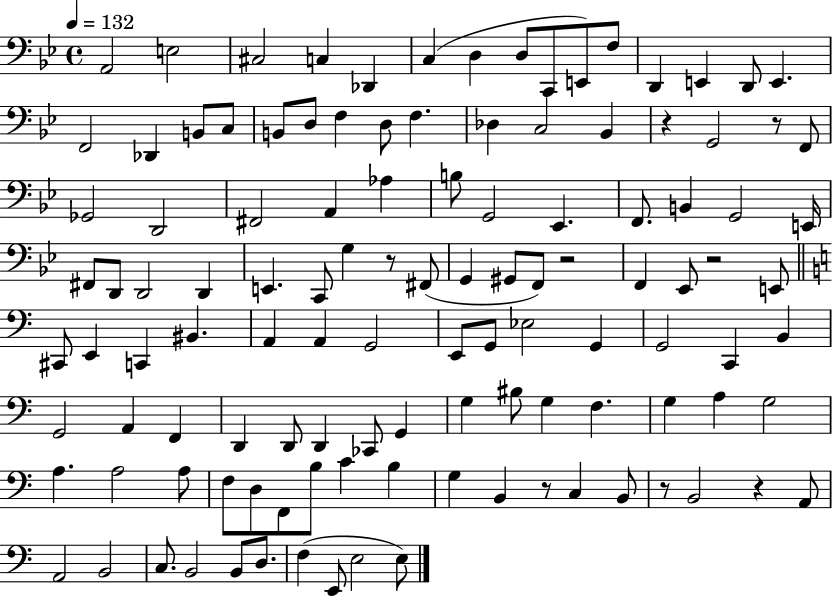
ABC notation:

X:1
T:
M:C
L:1/8
Q:1/4=132
K:Bb clef=bass
A,,4 =E,4 | ^C,4 =C,2 _D,,2 | (C,2 D,2 D, C,, =E,,) F, | D,,2 =E,,2 D,, =E,,3 |
F,,4 _D,,2 =B,, C, | =B,, D, F,2 D, F,3 | _D,2 C,4 B,,2 | z2 G,,4 z F,, |
_G,,4 D,,4 | ^F,,4 A,,2 _A,2 | =B, G,,4 E,,3 | F,,3/2 =B,,2 G,,4 =E,,/2 |
^F,, D,, D,,4 D,,2 | =E,,3 C,, G,2 z (^F,, | G,,2 ^G,, F,,) z4 | F,,2 E,, z4 =E,, ||
K:C clef=bass
^C,, E,,2 =C,,2 ^B,,3 | A,,2 A,,2 G,,4 | E,, G,, _E,4 G,,2 | G,,4 C,,2 B,,2 |
G,,4 A,,2 F,,2 | D,,2 D,, D,,2 _C,, G,,2 | G,2 ^B, G,2 F,3 | G,2 A,2 G,4 |
A,3 A,4 A, | F, D, F,, B, C2 B,2 | G,2 B,,2 z C,2 B,, | z B,,4 z2 A,, |
A,,4 B,,4 | C,3/2 B,,4 B,, D,3/2 | (F,2 E,, E,4 E,) |]